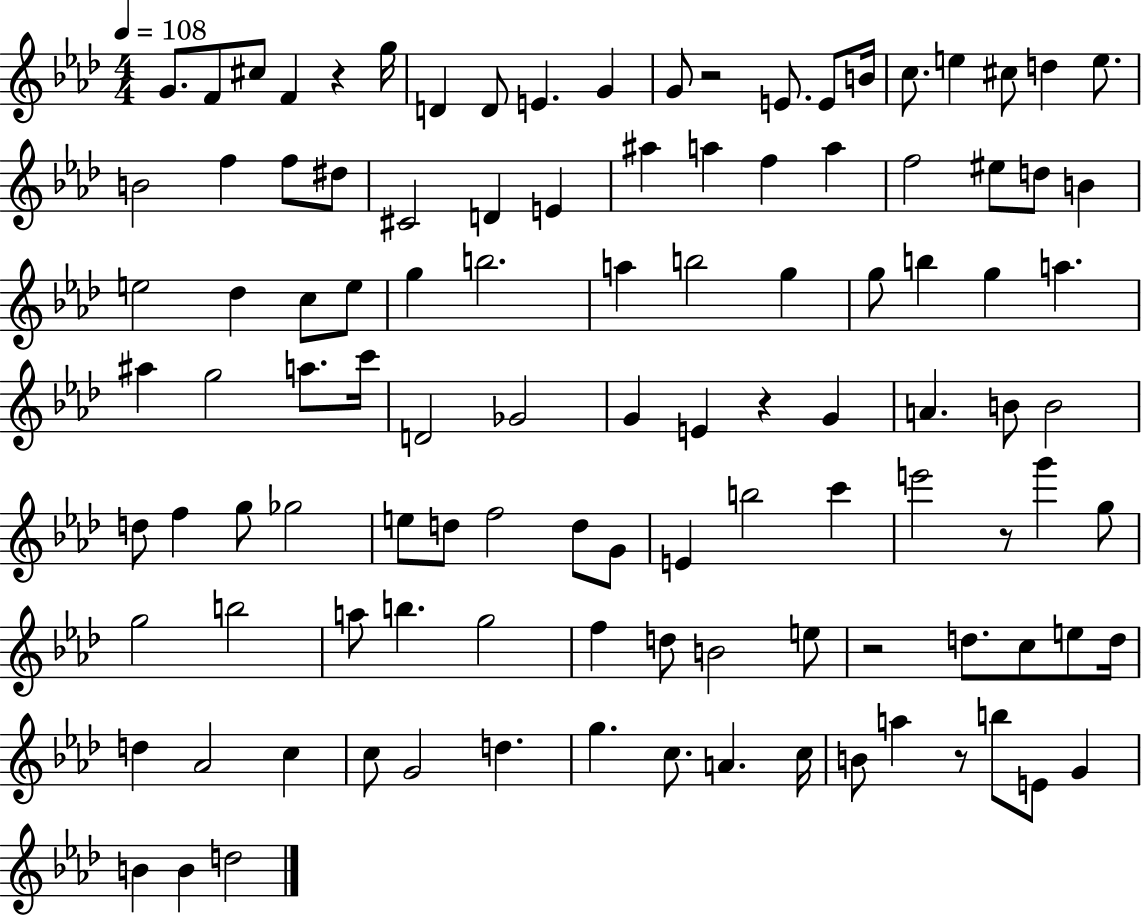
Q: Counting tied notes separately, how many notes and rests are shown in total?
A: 110